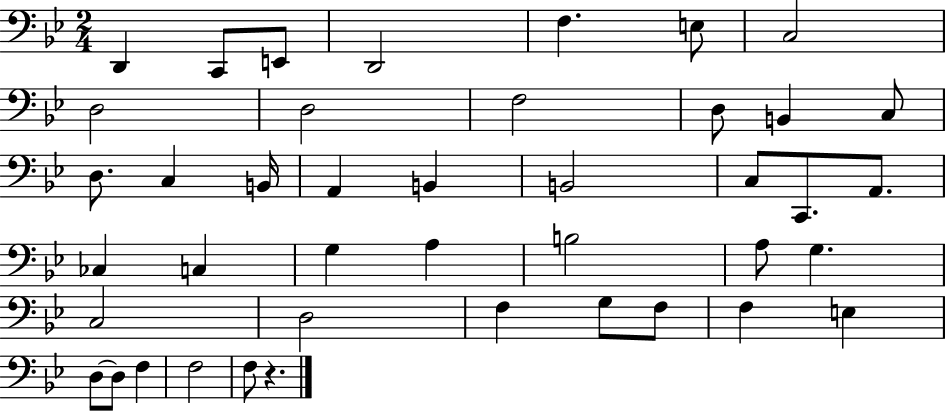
X:1
T:
M:2/4
L:1/8
K:Bb clef=bass
D,,2 C,, =E,, | D,,4 | F,3 =E, | C,4 |
D,4 | D,4 | F,4 | D, =B,,2 C, |
D,3/2 C,2 =B,,/2 | A,,2 =B,,2 | =B,,4 | C, C,,3/2 A,,3/2 |
_C,2 =C,2 | G,2 A,2 | =B,4 | A, G,3 |
C,4 | D,4 | F,2 G, F, | F,2 =E,2 |
D,- D, F,2 | F,4 | F, z3 |]